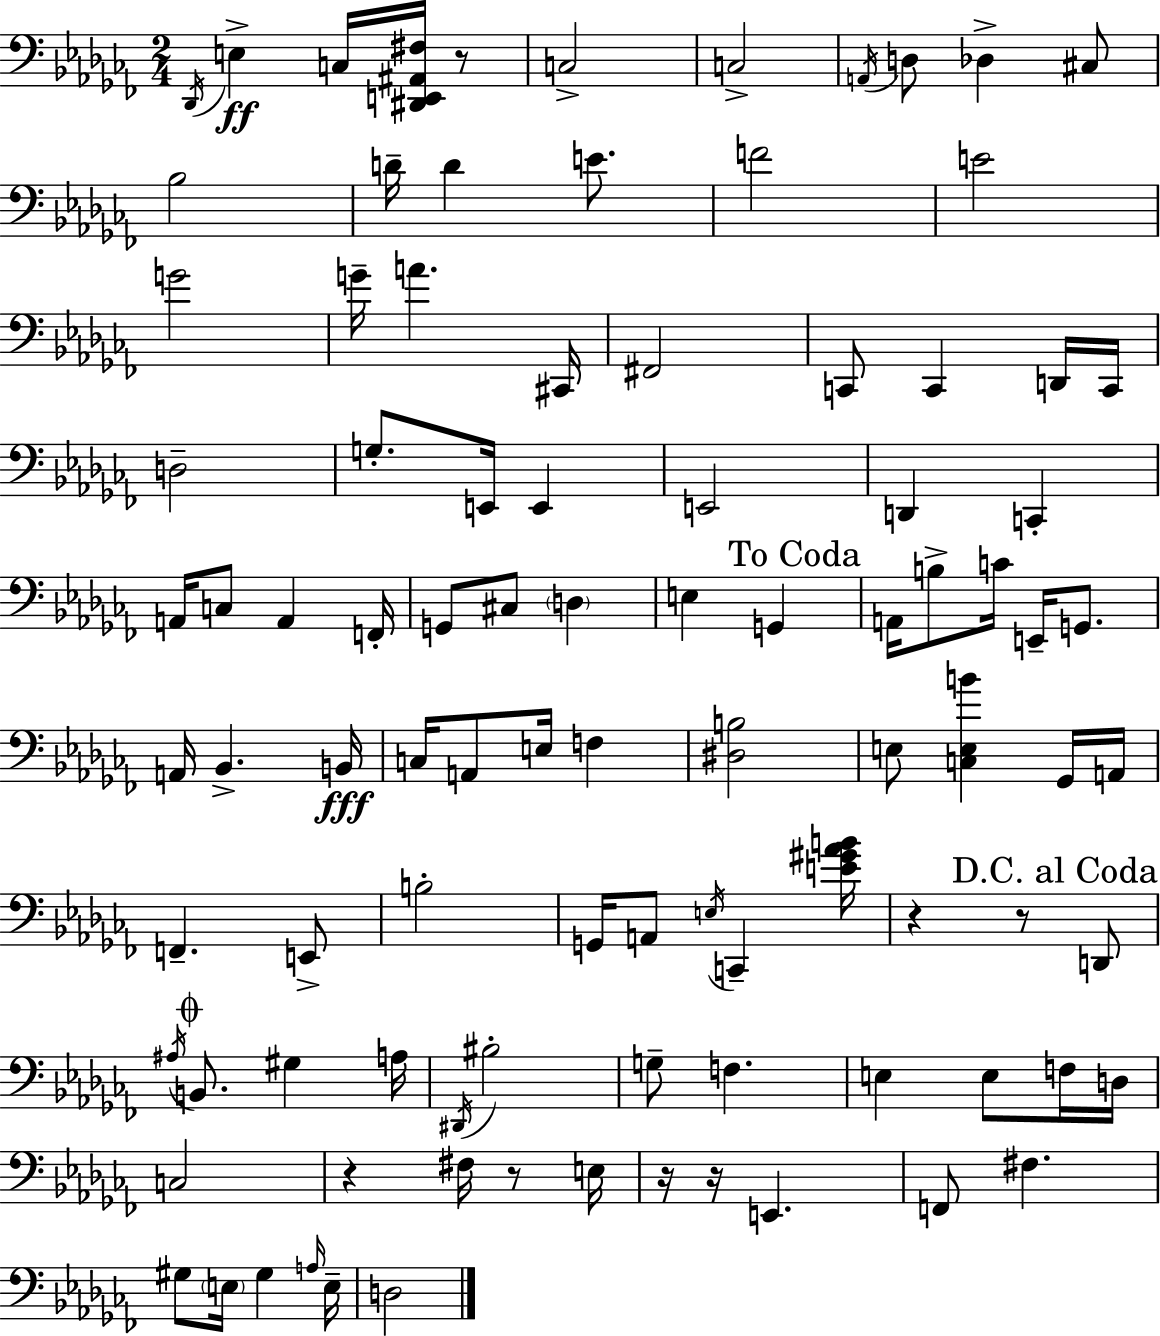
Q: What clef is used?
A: bass